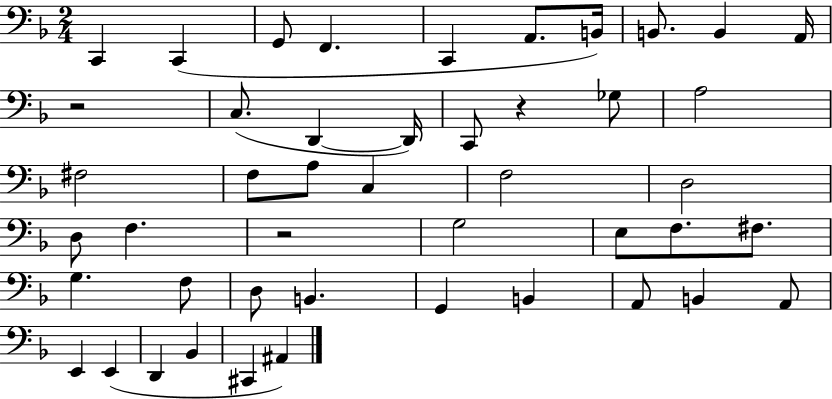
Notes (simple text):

C2/q C2/q G2/e F2/q. C2/q A2/e. B2/s B2/e. B2/q A2/s R/h C3/e. D2/q D2/s C2/e R/q Gb3/e A3/h F#3/h F3/e A3/e C3/q F3/h D3/h D3/e F3/q. R/h G3/h E3/e F3/e. F#3/e. G3/q. F3/e D3/e B2/q. G2/q B2/q A2/e B2/q A2/e E2/q E2/q D2/q Bb2/q C#2/q A#2/q